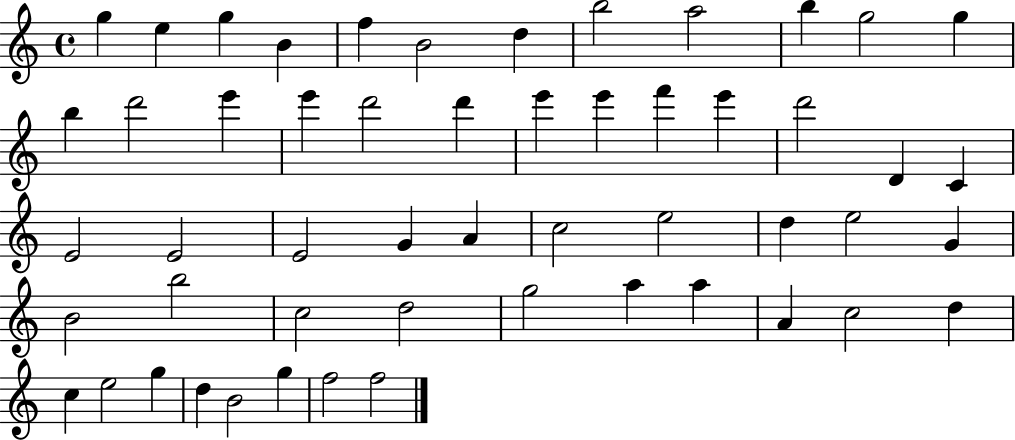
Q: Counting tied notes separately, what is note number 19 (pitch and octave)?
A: E6